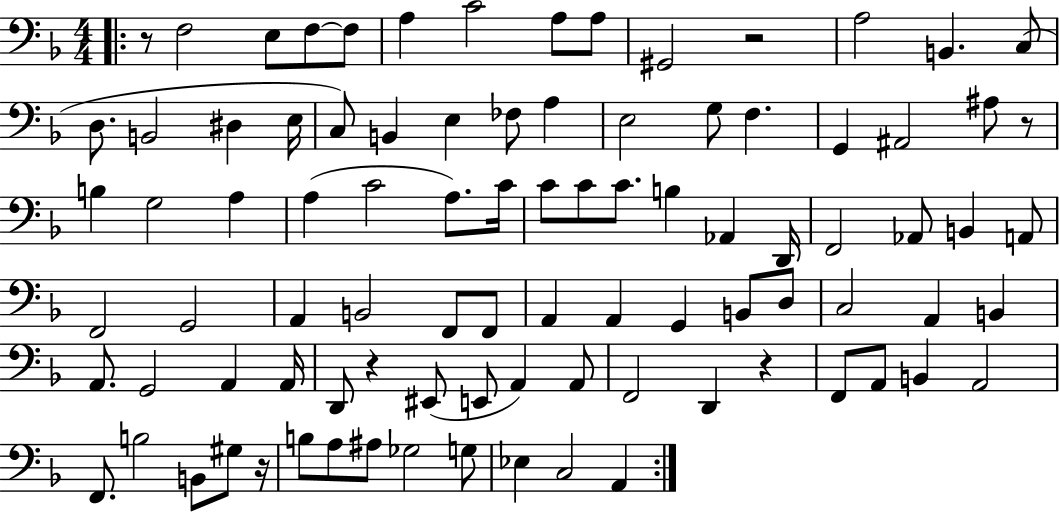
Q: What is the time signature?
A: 4/4